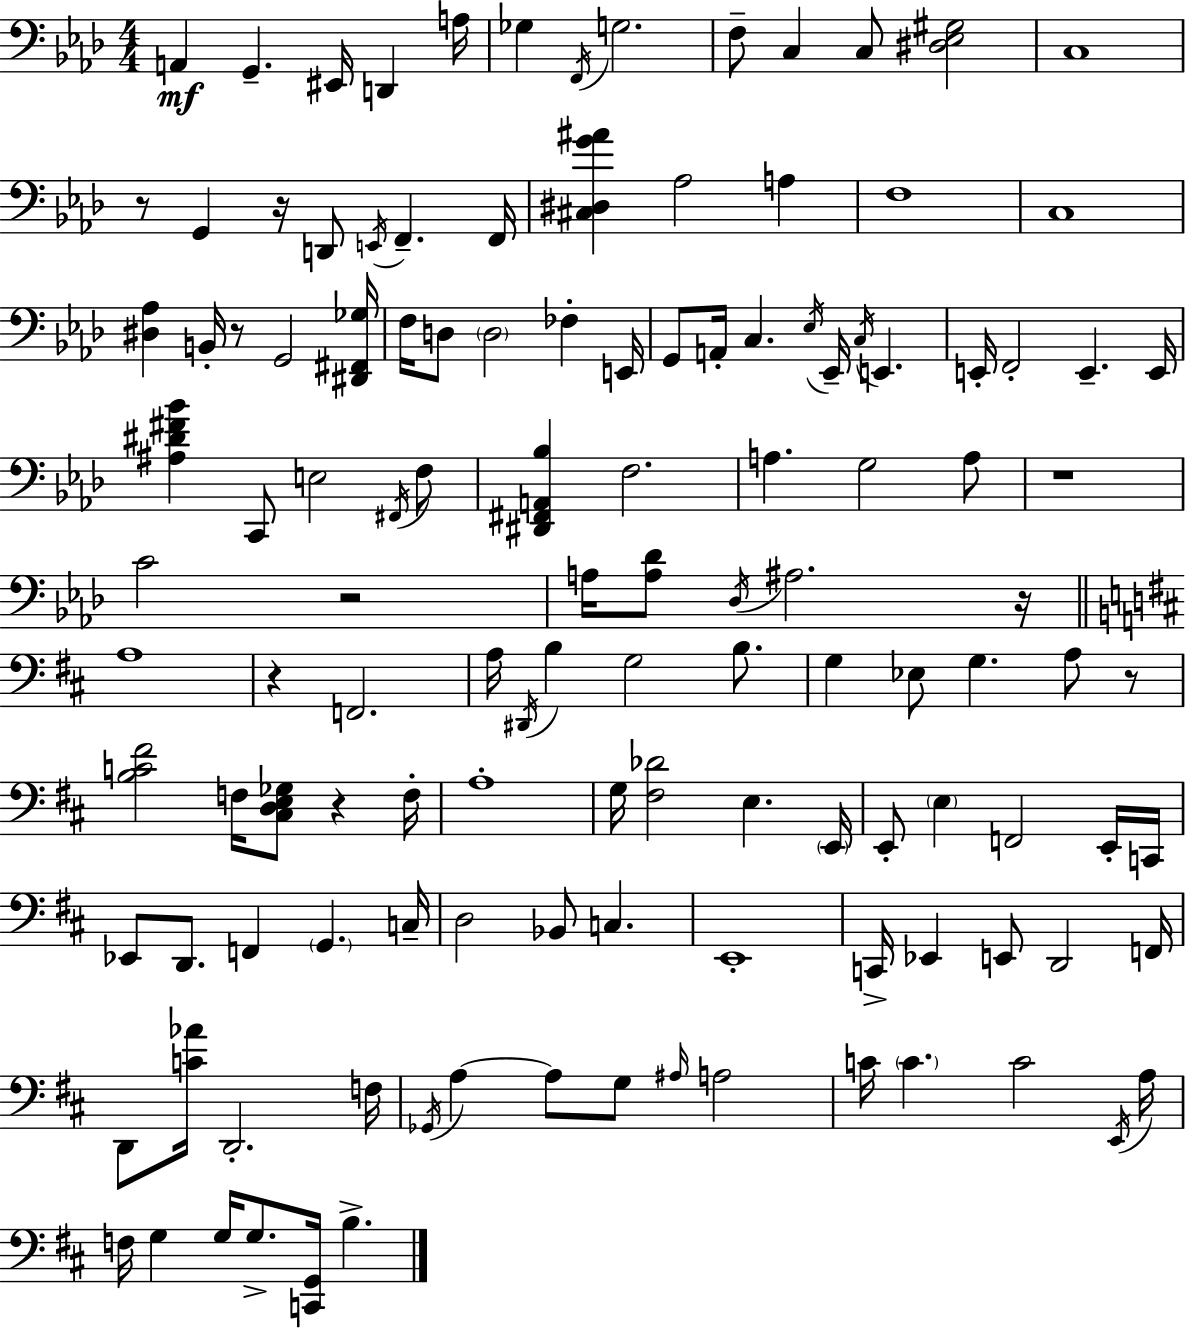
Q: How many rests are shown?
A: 9